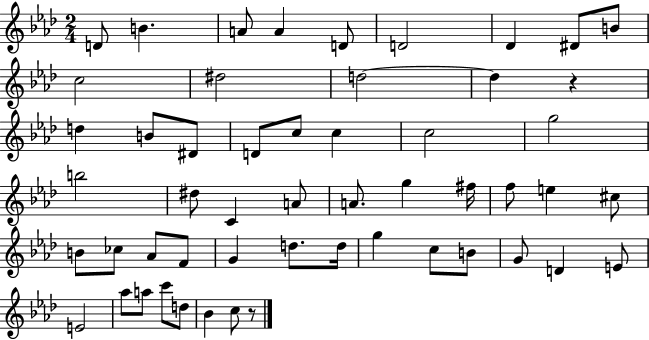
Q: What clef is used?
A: treble